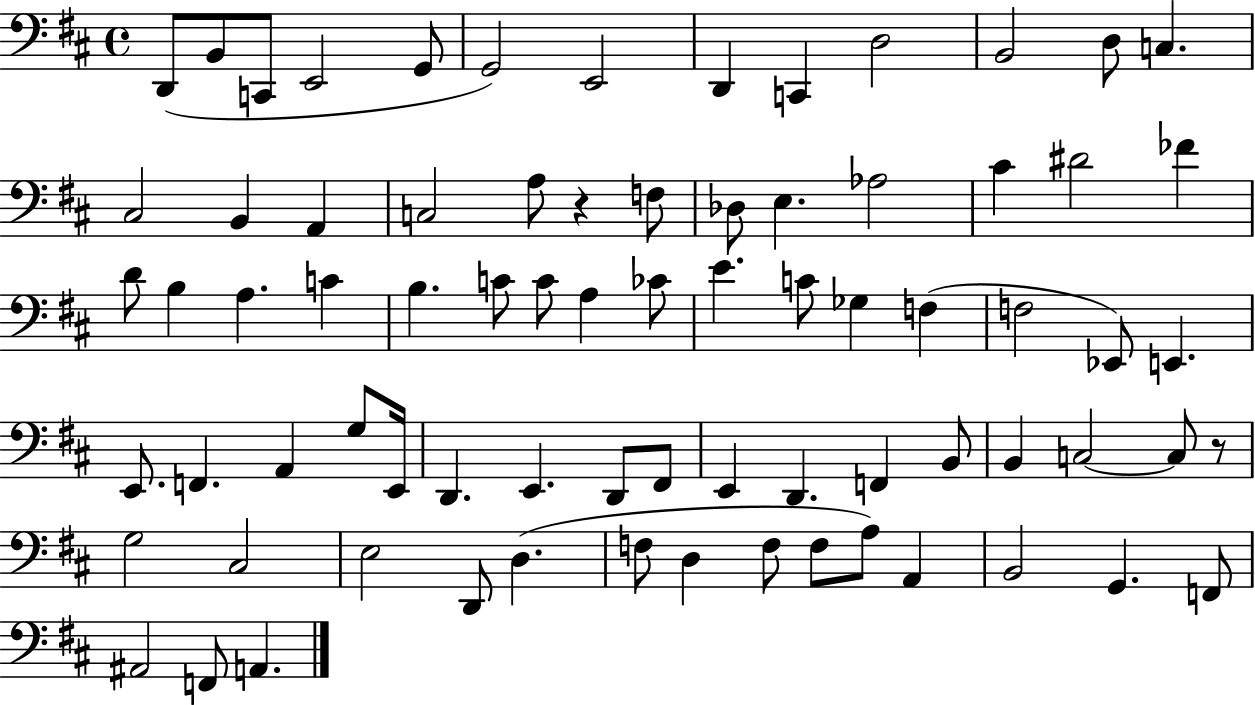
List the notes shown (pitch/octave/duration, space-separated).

D2/e B2/e C2/e E2/h G2/e G2/h E2/h D2/q C2/q D3/h B2/h D3/e C3/q. C#3/h B2/q A2/q C3/h A3/e R/q F3/e Db3/e E3/q. Ab3/h C#4/q D#4/h Fb4/q D4/e B3/q A3/q. C4/q B3/q. C4/e C4/e A3/q Cb4/e E4/q. C4/e Gb3/q F3/q F3/h Eb2/e E2/q. E2/e. F2/q. A2/q G3/e E2/s D2/q. E2/q. D2/e F#2/e E2/q D2/q. F2/q B2/e B2/q C3/h C3/e R/e G3/h C#3/h E3/h D2/e D3/q. F3/e D3/q F3/e F3/e A3/e A2/q B2/h G2/q. F2/e A#2/h F2/e A2/q.